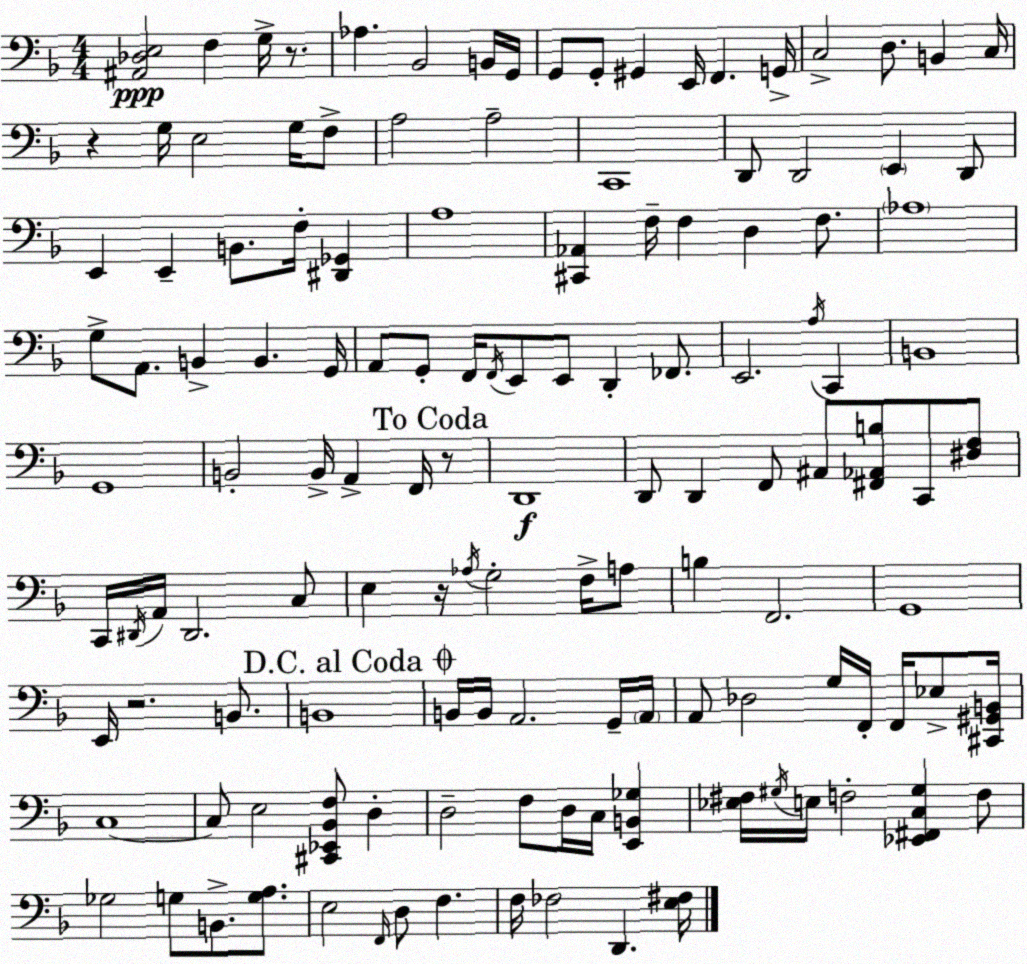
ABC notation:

X:1
T:
M:4/4
L:1/8
K:F clef=bass
!ppp![^A,,_D,E,]4 F,2 !accent!G,/2 z3/2 | _A,3 B,,4 =B,,/2 G,,/2 | G,, .G,, ^G,,2 E,,/2 F,,3 !accent!=G,,/2 | !accent!C,4 D,3/2 =B,,2 C,/2 |
z2 G,/2 E,4 G,/2 !accent!F, | A,4 !tenuto!A,4 | C,,8 | D,, D,,4 E,,2 D,, |
E,,2 !tenuto!E,,2 =B,,3/2 .F,/2 [^D,,_G,,]2 | A,8 | [^C,,_A,,]2 !tenuto!F,/2 F,2 D,2 F,3/2 | _A,8 |
!accent!G, A,,3/2 !accent!=B,,2 =B,,3 G,,/2 | A,, .G,, F,,/2 {/F,,/2} E,, E,, .D,,2 _F,,3/2 | E,,6 {/A,/2} C,,2 | =B,,8 |
G,,8 | .=B,,4 !accent!=B,,/2 !accent!A,,2 F,,/2 z "^To Coda"| !f!D,,8 | D,, D,,2 F,, ^A,, [^F,,_A,,=B,] C,, [^D,=F,] |
C,,/2 {/^D,,/2} A,,/2 ^D,,6 C, | E,2 z/2 {/_A,/2} .G,4 !accent!F,/2 =A, | =B,2 F,,6 | G,,8 |
E,,/2 z6 =B,,3/2 | =B,,8 "^D.C. al Coda"| !coda!=B,,/2 =B,,/2 A,,6 !tenuto!G,,/2 A,,/2 | A,, _D,4 G,/2 .F,,/2 F,,/2 !accent!_E, [^C,,^G,,=B,,]/2 |
C,8- | C, E,4 [^C,,_E,,B,,F,] .D,2 | !tenuto!D,4 F, D,/2 C,/2 [E,,=B,,_G,]2 | [_E,^F,]/2 {/^G,/2} =E,/2 .=F,4 [_E,,^F,,C,^G,]2 =F, |
_G,4 =G, !accent!=B,,3/2 [=G,A,]3/2 | E,4 {F,,/2} D, F,3 | F,/2 _F,4 D,,3 [E,^F,]/2 |]